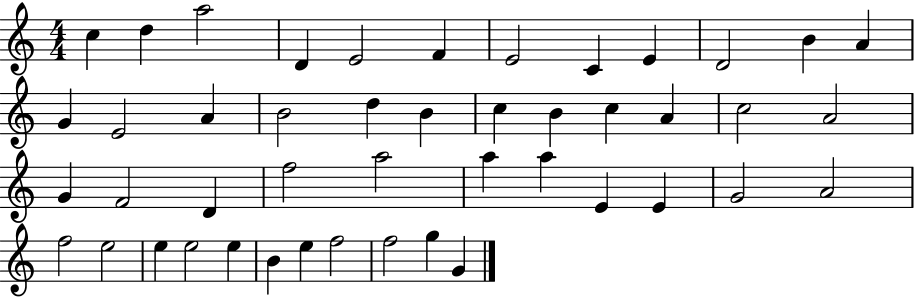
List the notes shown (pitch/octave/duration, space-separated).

C5/q D5/q A5/h D4/q E4/h F4/q E4/h C4/q E4/q D4/h B4/q A4/q G4/q E4/h A4/q B4/h D5/q B4/q C5/q B4/q C5/q A4/q C5/h A4/h G4/q F4/h D4/q F5/h A5/h A5/q A5/q E4/q E4/q G4/h A4/h F5/h E5/h E5/q E5/h E5/q B4/q E5/q F5/h F5/h G5/q G4/q